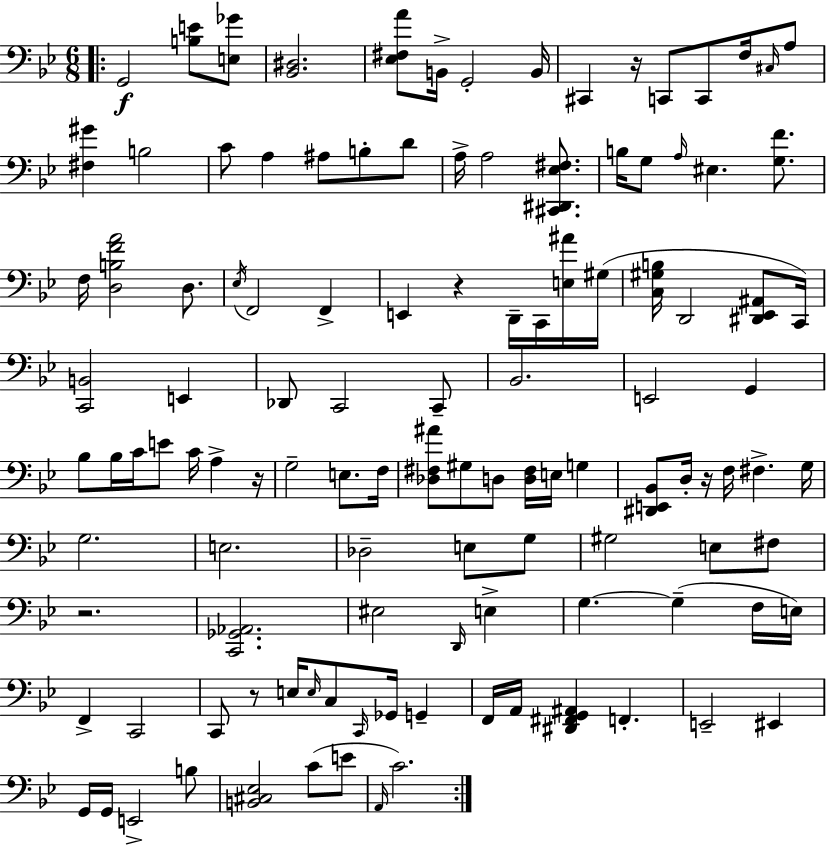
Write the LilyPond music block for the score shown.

{
  \clef bass
  \numericTimeSignature
  \time 6/8
  \key g \minor
  \repeat volta 2 { \bar ".|:" g,2\f <b e'>8 <e ges'>8 | <bes, dis>2. | <ees fis a'>8 b,16-> g,2-. b,16 | cis,4 r16 c,8 c,8 f16 \grace { cis16 } a8 | \break <fis gis'>4 b2 | c'8 a4 ais8 b8-. d'8 | a16-> a2 <cis, dis, ees fis>8. | b16 g8 \grace { a16 } eis4. <g f'>8. | \break f16 <d b f' a'>2 d8. | \acciaccatura { ees16 } f,2 f,4-> | e,4 r4 d,16-- c,16 <e ais'>16 gis16( | <c gis b>16 d,2 <dis, ees, ais,>8 c,16) | \break <c, b,>2 e,4 | des,8 c,2 c,8-- | bes,2. | e,2 g,4 | \break bes8 bes16 c'16 e'8 c'16 a4-> r16 | g2-- e8. f16 | <des fis ais'>8 gis8 d8 <d fis>16 e16 g4 | <dis, e, bes,>8 d16-. r16 f16 fis4.-> g16 | \break g2. | e2. | des2-- e8 g8 | gis2 e8 fis8 | \break r2. | <c, ges, aes,>2. | eis2 \grace { d,16 } e4-> | g4.~ g4--( f16 e16) | \break f,4-> c,2 | c,8 r8 e16 \grace { e16 } c8 \grace { c,16 } ges,16 g,4-- | f,16 a,16 <dis, fis, g, ais,>4 f,4.-. | e,2-- eis,4 | \break g,16 g,16 e,2-> b8 | <b, cis ees>2 c'8( e'8 | \grace { a,16 } c'2.) | }
}